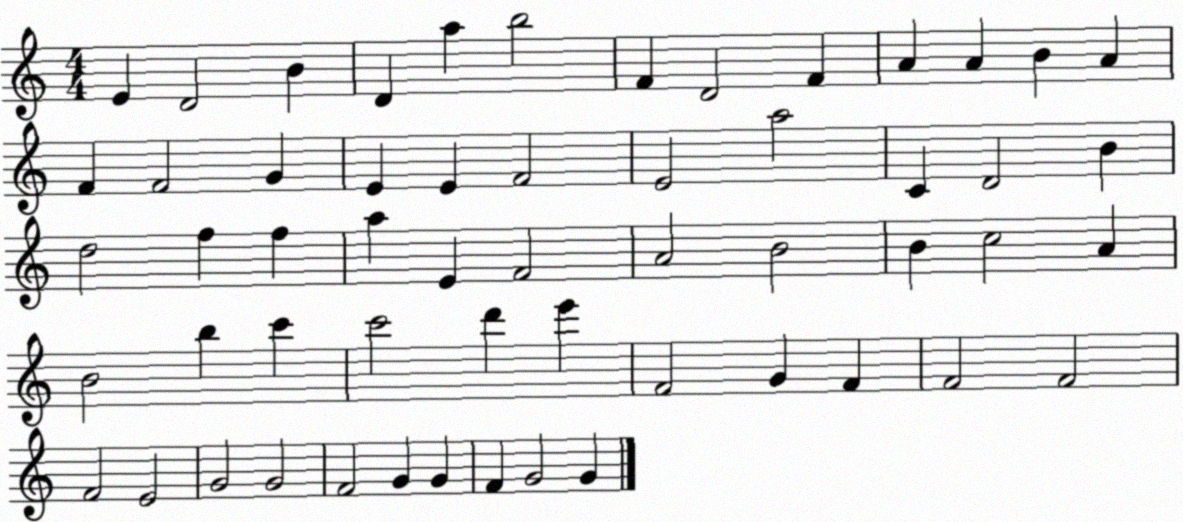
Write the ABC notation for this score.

X:1
T:
M:4/4
L:1/8
K:C
E2 D4 B2 | D2 a2 b4 | F2 D4 F2 | A2 A2 B2 A2 |
F2 F4 G2 | E2 E2 F4 | E4 a4 | C2 D4 B2 |
d4 f2 f2 | a2 E2 F4 | A4 B4 | B2 c4 A2 |
B4 b2 c'2 | c'4 d'2 e'2 | F4 G2 F2 | F4 F4 |
F4 E4 | G4 G4 | F4 G2 G2 | F2 G4 G2 |]